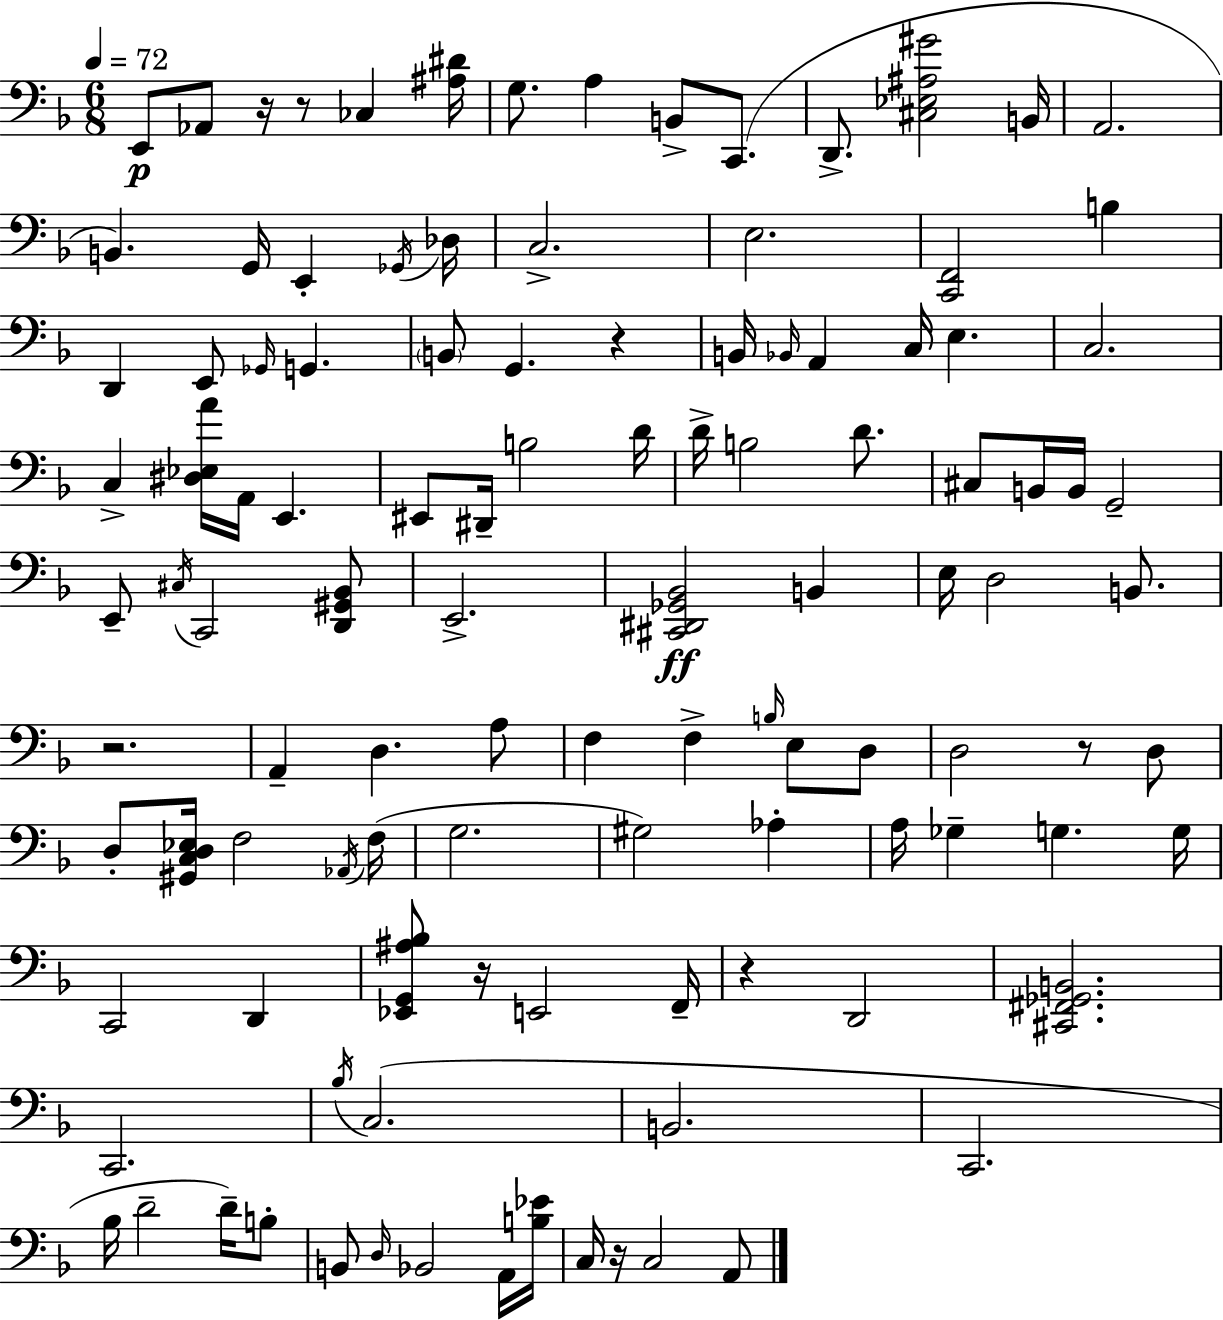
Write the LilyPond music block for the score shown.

{
  \clef bass
  \numericTimeSignature
  \time 6/8
  \key f \major
  \tempo 4 = 72
  e,8\p aes,8 r16 r8 ces4 <ais dis'>16 | g8. a4 b,8-> c,8.( | d,8.-> <cis ees ais gis'>2 b,16 | a,2. | \break b,4.) g,16 e,4-. \acciaccatura { ges,16 } des16 | c2.-> | e2. | <c, f,>2 b4 | \break d,4 e,8 \grace { ges,16 } g,4. | \parenthesize b,8 g,4. r4 | b,16 \grace { bes,16 } a,4 c16 e4. | c2. | \break c4-> <dis ees a'>16 a,16 e,4. | eis,8 dis,16-- b2 d'16 | d'16-> b2 d'8. | cis8 b,16 b,16 g,2-- | \break e,8-- \acciaccatura { cis16 } c,2 <d, gis, bes,>8 | e,2.-> | <cis, dis, ges, bes,>2\ff b,4 | e16 d2 b,8. | \break r2. | a,4-- d4. a8 | f4 f4-> \grace { b16 } e8 d8 | d2 r8 d8 | \break d8-. <gis, c d ees>16 f2 \acciaccatura { aes,16 } f16( | g2. | gis2) aes4-. | a16 ges4-- g4. g16 | \break c,2 d,4 | <ees, g, ais bes>8 r16 e,2 f,16-- | r4 d,2 | <cis, fis, ges, b,>2. | \break c,2. | \acciaccatura { bes16 } c2.( | b,2. | c,2. | \break bes16 d'2-- d'16--) b8-. | b,8 \grace { d16 } bes,2 a,16 <b ees'>16 | c16 r16 c2 a,8 | \bar "|."
}